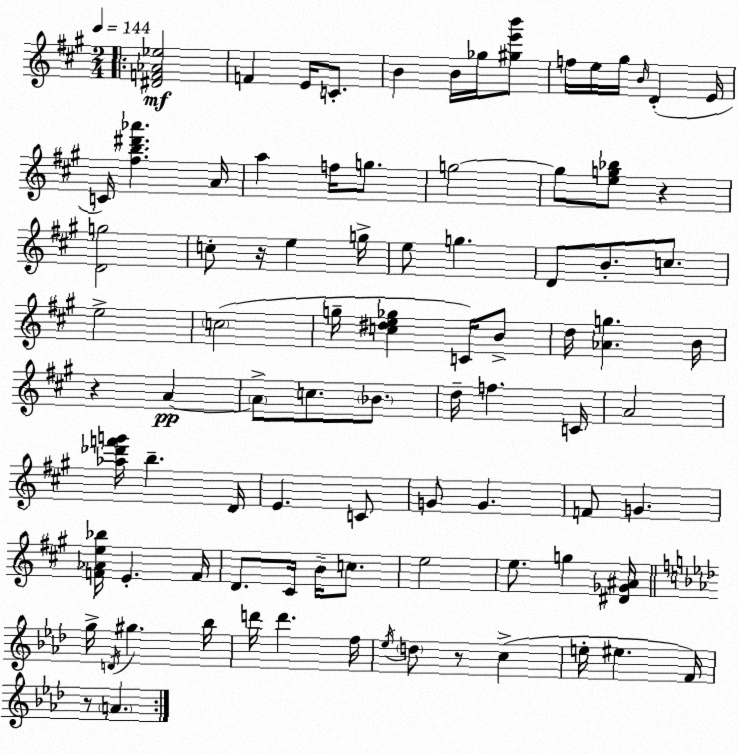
X:1
T:
M:2/4
L:1/8
Q:1/4=144
K:A
|: !mf![^D=F_A_e]4 | =F2 E/2 .=C3/2 | B2 B/2 _g/2 [^ge'b'] | =f/2 e/2 g/2 {B/2} (.D2 E/2 |
=C/2) [fb^d'_a']3 =A/2 | a2 =f/2 =g3/2 | =g4- | =g [e=g_b] z2 |
[D=g]4 | .=c z/2 e2 !accent!=g/2 | e =g3 | D .B3/2 =c3/2 |
!accent!e4 | (=c4 | !tenuto!=g/2 [=c^de_g]2 =C/2) !accent!B | d/2 [_A=g]3 B/2 |
z2 !pp!A2- | !accent!A =c3/2 _B3/2 | !tenuto!d/2 =f3 =C/2 | A4 |
[_a_d'=f'=g']/2 !tenuto!b3 =D/2 | E3 =C | =G =G3 | =F =G3 |
[=F_Ae_b]/2 .E3 =F/2 | D3/2 C/2 !tenuto!B/2 =c3/2 | e4 | e3/2 =g2 [^D_G^A]/2 ||
K:Ab
!accent!g/2 {/=D/2} ^g3 b/2 | =d'/2 =d'3 f/2 | {/e/2} =d z (!accent!c2 | .=e/2 ^e3 F/2) |
z =A3 :|